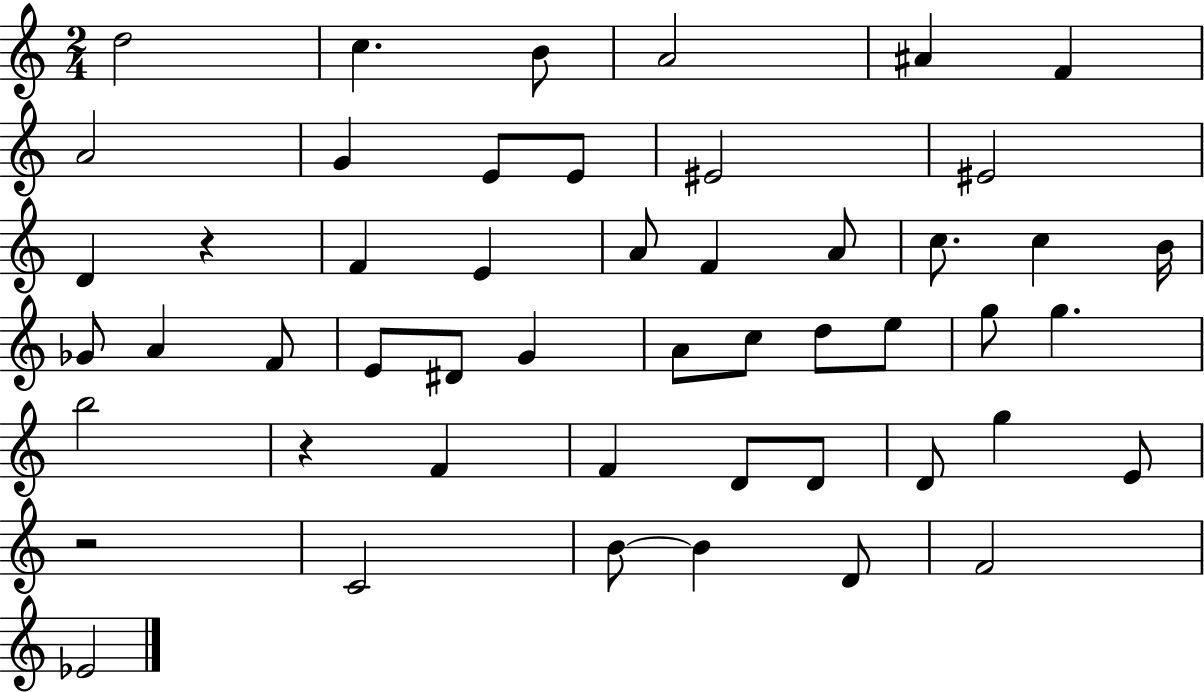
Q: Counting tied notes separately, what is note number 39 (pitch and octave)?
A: D4